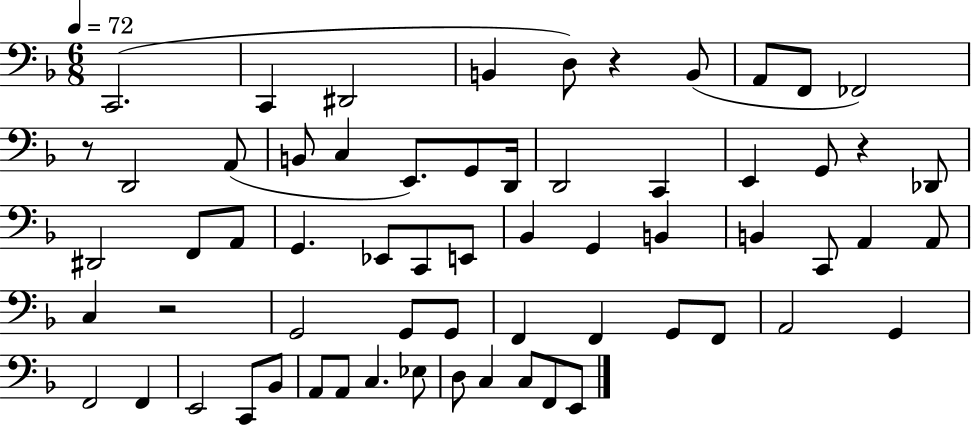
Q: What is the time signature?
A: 6/8